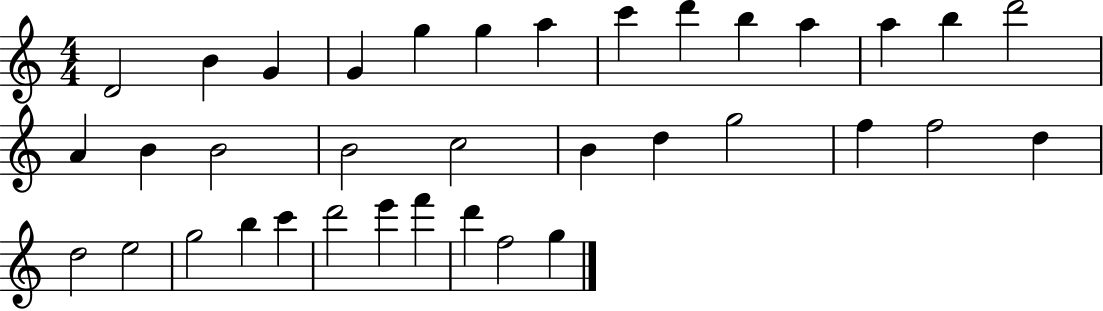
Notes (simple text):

D4/h B4/q G4/q G4/q G5/q G5/q A5/q C6/q D6/q B5/q A5/q A5/q B5/q D6/h A4/q B4/q B4/h B4/h C5/h B4/q D5/q G5/h F5/q F5/h D5/q D5/h E5/h G5/h B5/q C6/q D6/h E6/q F6/q D6/q F5/h G5/q